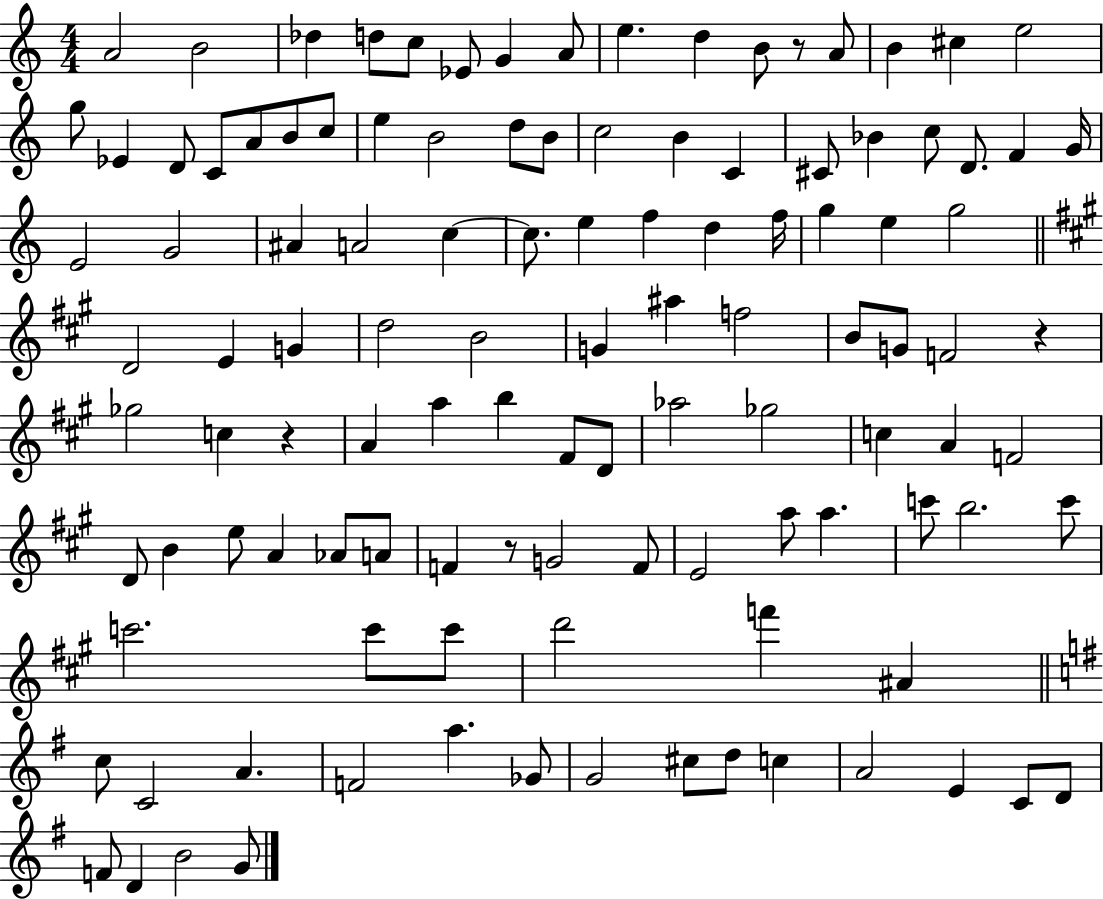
X:1
T:
M:4/4
L:1/8
K:C
A4 B4 | _d2 =d c _E G2 A | e3 d2 B z A | B2 ^c2 e4 |
g _E2 D C A B c | e2 B4 d B | c4 B2 C2 | ^C _B2 =c D3/2 F2 G/2 |
E4 G4 | ^A2 =A4 c2- | c3/2 e2 f2 d2 f/2 | g2 e2 g4 ||
K:A
D4 E2 =G2 | d4 B4 | =G2 ^a2 =f4 | B =G =F4 z2 |
_g4 =c2 z2 | A2 a2 b2 F D | _a4 _g4 | =c2 A2 =F4 |
D B2 e A2 _A =A | =F2 z =G4 =F | E4 a a3 | =c' b6 =c' |
=c'6 =c' =c' | d'4 =f'2 ^A2 ||
K:G
c C4 A3 | =F4 a3 _G | G4 ^c d =c2 | A4 E2 C D |
=F D2 B4 G |]